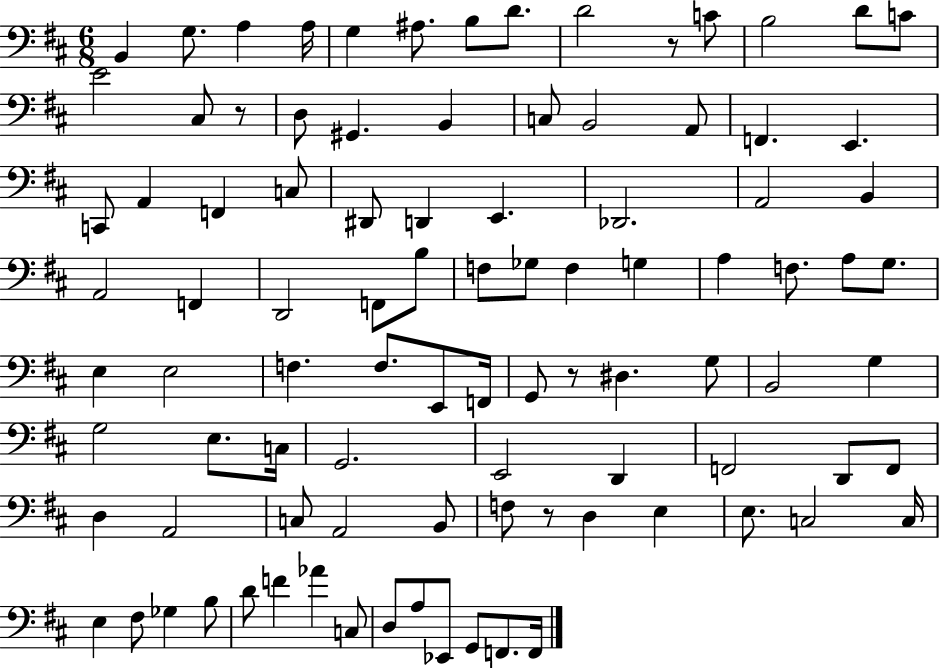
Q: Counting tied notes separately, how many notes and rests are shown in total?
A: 95